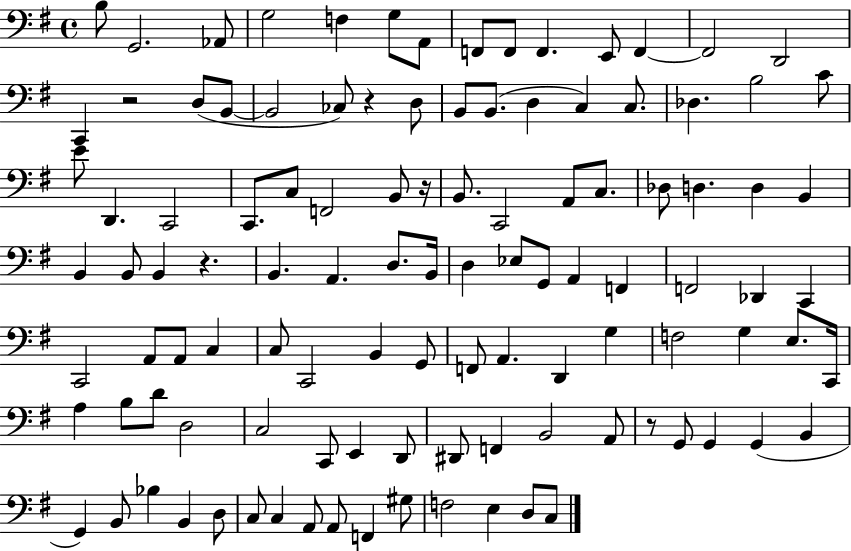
{
  \clef bass
  \time 4/4
  \defaultTimeSignature
  \key g \major
  b8 g,2. aes,8 | g2 f4 g8 a,8 | f,8 f,8 f,4. e,8 f,4~ | f,2 d,2 | \break c,4 r2 d8( b,8~ | b,2 ces8) r4 d8 | b,8 b,8.( d4 c4) c8. | des4. b2 c'8 | \break e'8 d,4. c,2 | c,8. c8 f,2 b,8 r16 | b,8. c,2 a,8 c8. | des8 d4. d4 b,4 | \break b,4 b,8 b,4 r4. | b,4. a,4. d8. b,16 | d4 ees8 g,8 a,4 f,4 | f,2 des,4 c,4 | \break c,2 a,8 a,8 c4 | c8 c,2 b,4 g,8 | f,8 a,4. d,4 g4 | f2 g4 e8. c,16 | \break a4 b8 d'8 d2 | c2 c,8 e,4 d,8 | dis,8 f,4 b,2 a,8 | r8 g,8 g,4 g,4( b,4 | \break g,4) b,8 bes4 b,4 d8 | c8 c4 a,8 a,8 f,4 gis8 | f2 e4 d8 c8 | \bar "|."
}